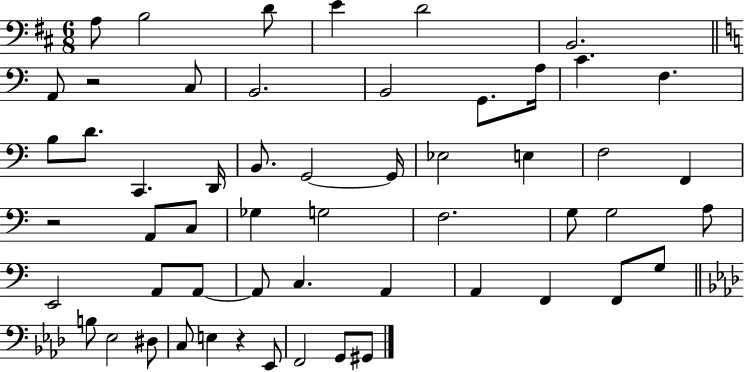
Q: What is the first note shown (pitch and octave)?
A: A3